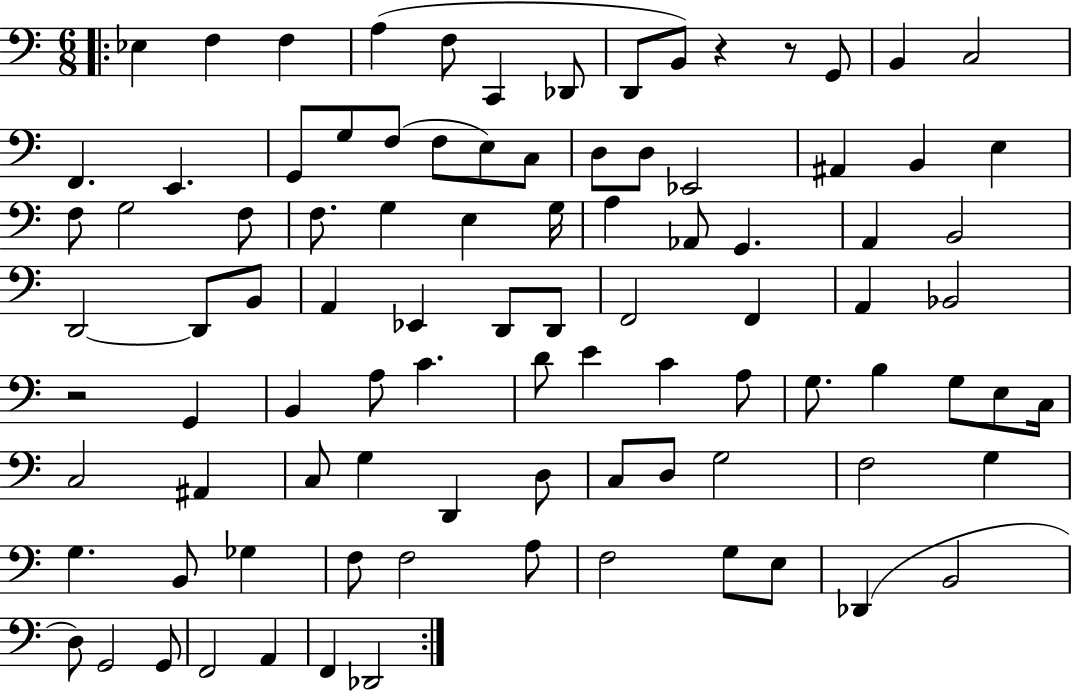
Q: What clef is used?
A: bass